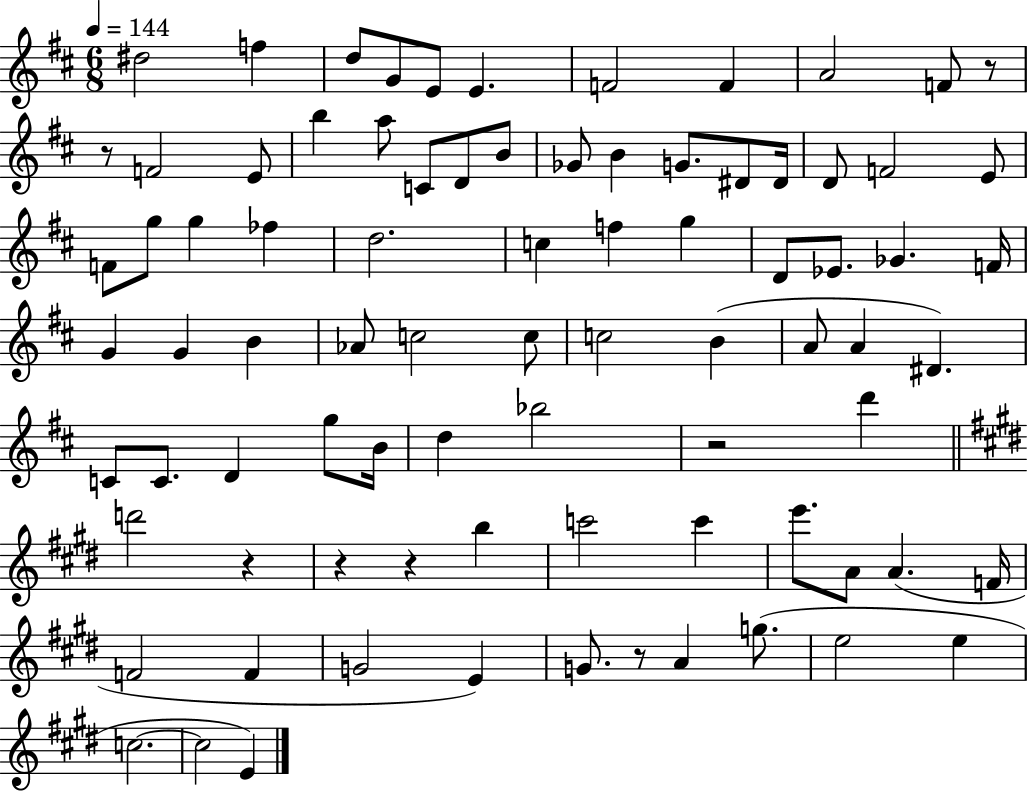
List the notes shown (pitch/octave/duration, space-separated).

D#5/h F5/q D5/e G4/e E4/e E4/q. F4/h F4/q A4/h F4/e R/e R/e F4/h E4/e B5/q A5/e C4/e D4/e B4/e Gb4/e B4/q G4/e. D#4/e D#4/s D4/e F4/h E4/e F4/e G5/e G5/q Fb5/q D5/h. C5/q F5/q G5/q D4/e Eb4/e. Gb4/q. F4/s G4/q G4/q B4/q Ab4/e C5/h C5/e C5/h B4/q A4/e A4/q D#4/q. C4/e C4/e. D4/q G5/e B4/s D5/q Bb5/h R/h D6/q D6/h R/q R/q R/q B5/q C6/h C6/q E6/e. A4/e A4/q. F4/s F4/h F4/q G4/h E4/q G4/e. R/e A4/q G5/e. E5/h E5/q C5/h. C5/h E4/q